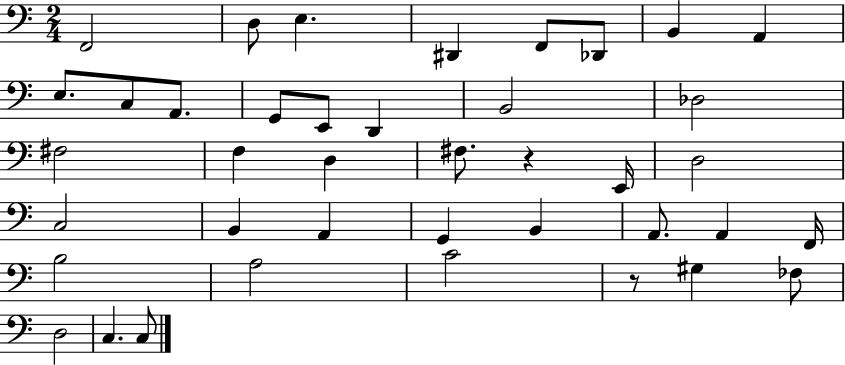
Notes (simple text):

F2/h D3/e E3/q. D#2/q F2/e Db2/e B2/q A2/q E3/e. C3/e A2/e. G2/e E2/e D2/q B2/h Db3/h F#3/h F3/q D3/q F#3/e. R/q E2/s D3/h C3/h B2/q A2/q G2/q B2/q A2/e. A2/q F2/s B3/h A3/h C4/h R/e G#3/q Fb3/e D3/h C3/q. C3/e